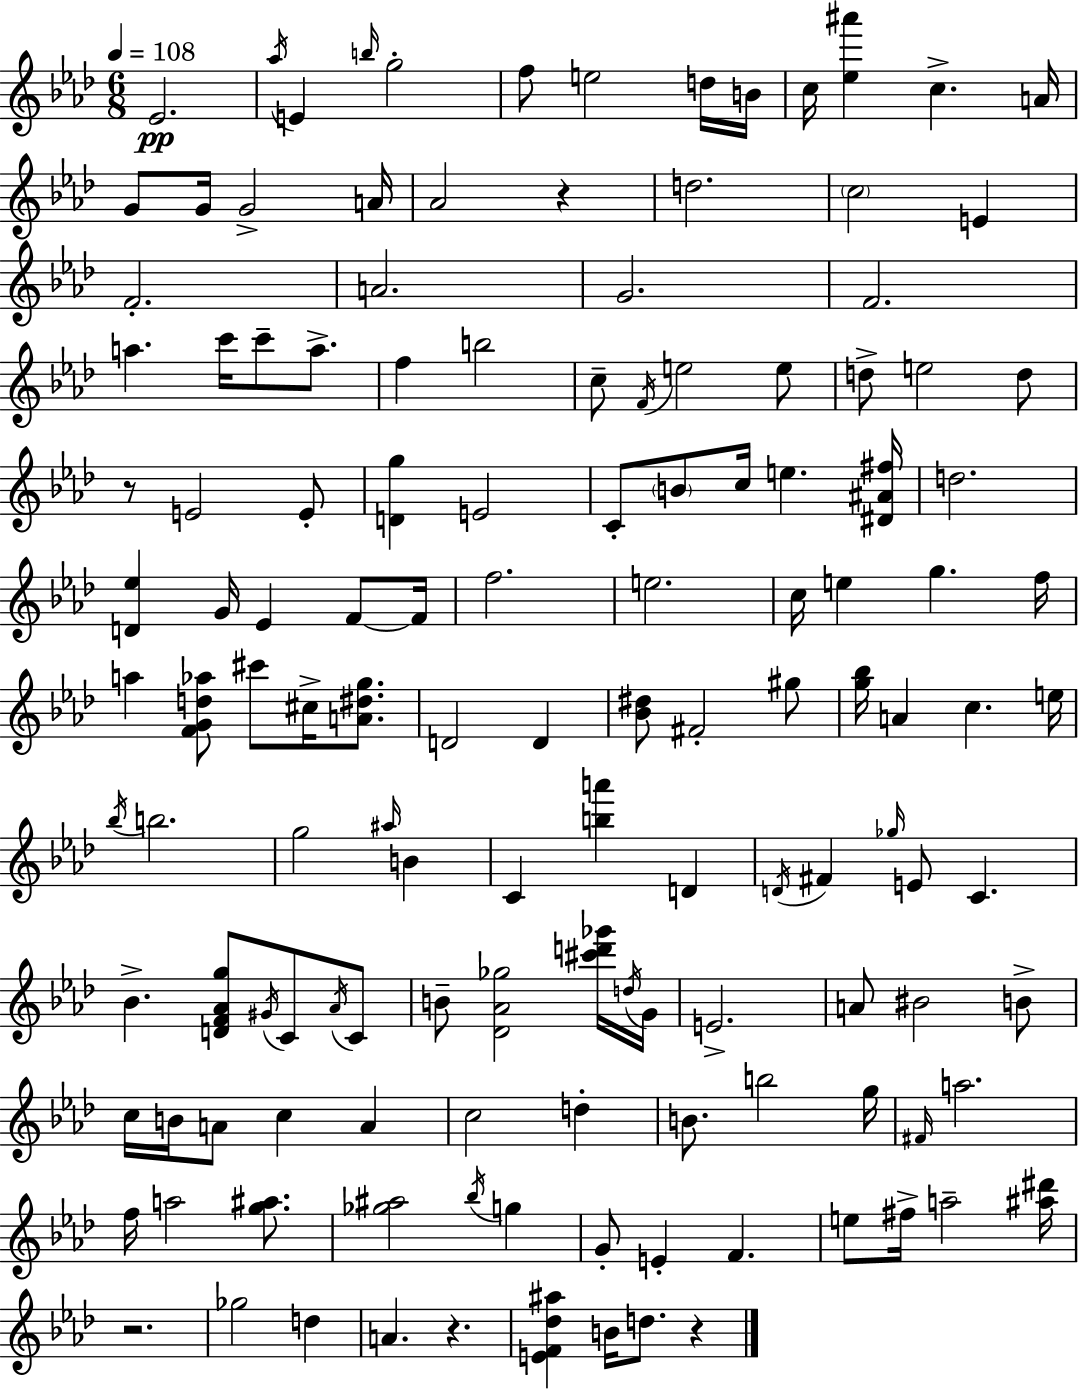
{
  \clef treble
  \numericTimeSignature
  \time 6/8
  \key f \minor
  \tempo 4 = 108
  ees'2.\pp | \acciaccatura { aes''16 } e'4 \grace { b''16 } g''2-. | f''8 e''2 d''16 b'16 | c''16 <ees'' ais'''>4 c''4.-> a'16 | \break g'8 g'16 g'2-> a'16 | aes'2 r4 | d''2. | \parenthesize c''2 e'4 | \break f'2.-. | a'2. | g'2. | f'2. | \break a''4. c'''16 c'''8-- a''8.-> | f''4 b''2 | c''8-- \acciaccatura { f'16 } e''2 e''8 | d''8-> e''2 d''8 | \break r8 e'2 e'8-. | <d' g''>4 e'2 | c'8-. \parenthesize b'8 c''16 e''4. <dis' ais' fis''>16 | d''2. | \break <d' ees''>4 g'16 ees'4 f'8~ f'16 | f''2. | e''2. | c''16 e''4 g''4. f''16 | \break a''4 <f' g' d'' aes''>8 cis'''8 cis''16-> <a' dis'' g''>8. | d'2 d'4 | <bes' dis''>8 fis'2-. gis''8 | <g'' bes''>16 a'4 c''4. e''16 | \break \acciaccatura { bes''16 } b''2. | g''2 \grace { ais''16 } b'4 | c'4 <b'' a'''>4 d'4 | \acciaccatura { d'16 } fis'4 \grace { ges''16 } e'8 c'4. | \break bes'4.-> <d' f' aes' g''>8 \acciaccatura { gis'16 } c'8 \acciaccatura { aes'16 } c'8 | b'8-- <des' aes' ges''>2 <cis''' d''' ges'''>16 \acciaccatura { d''16 } g'16 | e'2.-> | a'8 bis'2 b'8-> | \break c''16 b'16 a'8 c''4 a'4 | c''2 d''4-. | b'8. b''2 g''16 | \grace { fis'16 } a''2. | \break f''16 a''2 <g'' ais''>8. | <ges'' ais''>2 \acciaccatura { bes''16 } g''4 | g'8-. e'4-. f'4. | e''8 fis''16-> a''2-- <ais'' dis'''>16 | \break r2. | ges''2 d''4 | a'4. r4. | <e' f' des'' ais''>4 b'16 d''8. r4 | \break \bar "|."
}